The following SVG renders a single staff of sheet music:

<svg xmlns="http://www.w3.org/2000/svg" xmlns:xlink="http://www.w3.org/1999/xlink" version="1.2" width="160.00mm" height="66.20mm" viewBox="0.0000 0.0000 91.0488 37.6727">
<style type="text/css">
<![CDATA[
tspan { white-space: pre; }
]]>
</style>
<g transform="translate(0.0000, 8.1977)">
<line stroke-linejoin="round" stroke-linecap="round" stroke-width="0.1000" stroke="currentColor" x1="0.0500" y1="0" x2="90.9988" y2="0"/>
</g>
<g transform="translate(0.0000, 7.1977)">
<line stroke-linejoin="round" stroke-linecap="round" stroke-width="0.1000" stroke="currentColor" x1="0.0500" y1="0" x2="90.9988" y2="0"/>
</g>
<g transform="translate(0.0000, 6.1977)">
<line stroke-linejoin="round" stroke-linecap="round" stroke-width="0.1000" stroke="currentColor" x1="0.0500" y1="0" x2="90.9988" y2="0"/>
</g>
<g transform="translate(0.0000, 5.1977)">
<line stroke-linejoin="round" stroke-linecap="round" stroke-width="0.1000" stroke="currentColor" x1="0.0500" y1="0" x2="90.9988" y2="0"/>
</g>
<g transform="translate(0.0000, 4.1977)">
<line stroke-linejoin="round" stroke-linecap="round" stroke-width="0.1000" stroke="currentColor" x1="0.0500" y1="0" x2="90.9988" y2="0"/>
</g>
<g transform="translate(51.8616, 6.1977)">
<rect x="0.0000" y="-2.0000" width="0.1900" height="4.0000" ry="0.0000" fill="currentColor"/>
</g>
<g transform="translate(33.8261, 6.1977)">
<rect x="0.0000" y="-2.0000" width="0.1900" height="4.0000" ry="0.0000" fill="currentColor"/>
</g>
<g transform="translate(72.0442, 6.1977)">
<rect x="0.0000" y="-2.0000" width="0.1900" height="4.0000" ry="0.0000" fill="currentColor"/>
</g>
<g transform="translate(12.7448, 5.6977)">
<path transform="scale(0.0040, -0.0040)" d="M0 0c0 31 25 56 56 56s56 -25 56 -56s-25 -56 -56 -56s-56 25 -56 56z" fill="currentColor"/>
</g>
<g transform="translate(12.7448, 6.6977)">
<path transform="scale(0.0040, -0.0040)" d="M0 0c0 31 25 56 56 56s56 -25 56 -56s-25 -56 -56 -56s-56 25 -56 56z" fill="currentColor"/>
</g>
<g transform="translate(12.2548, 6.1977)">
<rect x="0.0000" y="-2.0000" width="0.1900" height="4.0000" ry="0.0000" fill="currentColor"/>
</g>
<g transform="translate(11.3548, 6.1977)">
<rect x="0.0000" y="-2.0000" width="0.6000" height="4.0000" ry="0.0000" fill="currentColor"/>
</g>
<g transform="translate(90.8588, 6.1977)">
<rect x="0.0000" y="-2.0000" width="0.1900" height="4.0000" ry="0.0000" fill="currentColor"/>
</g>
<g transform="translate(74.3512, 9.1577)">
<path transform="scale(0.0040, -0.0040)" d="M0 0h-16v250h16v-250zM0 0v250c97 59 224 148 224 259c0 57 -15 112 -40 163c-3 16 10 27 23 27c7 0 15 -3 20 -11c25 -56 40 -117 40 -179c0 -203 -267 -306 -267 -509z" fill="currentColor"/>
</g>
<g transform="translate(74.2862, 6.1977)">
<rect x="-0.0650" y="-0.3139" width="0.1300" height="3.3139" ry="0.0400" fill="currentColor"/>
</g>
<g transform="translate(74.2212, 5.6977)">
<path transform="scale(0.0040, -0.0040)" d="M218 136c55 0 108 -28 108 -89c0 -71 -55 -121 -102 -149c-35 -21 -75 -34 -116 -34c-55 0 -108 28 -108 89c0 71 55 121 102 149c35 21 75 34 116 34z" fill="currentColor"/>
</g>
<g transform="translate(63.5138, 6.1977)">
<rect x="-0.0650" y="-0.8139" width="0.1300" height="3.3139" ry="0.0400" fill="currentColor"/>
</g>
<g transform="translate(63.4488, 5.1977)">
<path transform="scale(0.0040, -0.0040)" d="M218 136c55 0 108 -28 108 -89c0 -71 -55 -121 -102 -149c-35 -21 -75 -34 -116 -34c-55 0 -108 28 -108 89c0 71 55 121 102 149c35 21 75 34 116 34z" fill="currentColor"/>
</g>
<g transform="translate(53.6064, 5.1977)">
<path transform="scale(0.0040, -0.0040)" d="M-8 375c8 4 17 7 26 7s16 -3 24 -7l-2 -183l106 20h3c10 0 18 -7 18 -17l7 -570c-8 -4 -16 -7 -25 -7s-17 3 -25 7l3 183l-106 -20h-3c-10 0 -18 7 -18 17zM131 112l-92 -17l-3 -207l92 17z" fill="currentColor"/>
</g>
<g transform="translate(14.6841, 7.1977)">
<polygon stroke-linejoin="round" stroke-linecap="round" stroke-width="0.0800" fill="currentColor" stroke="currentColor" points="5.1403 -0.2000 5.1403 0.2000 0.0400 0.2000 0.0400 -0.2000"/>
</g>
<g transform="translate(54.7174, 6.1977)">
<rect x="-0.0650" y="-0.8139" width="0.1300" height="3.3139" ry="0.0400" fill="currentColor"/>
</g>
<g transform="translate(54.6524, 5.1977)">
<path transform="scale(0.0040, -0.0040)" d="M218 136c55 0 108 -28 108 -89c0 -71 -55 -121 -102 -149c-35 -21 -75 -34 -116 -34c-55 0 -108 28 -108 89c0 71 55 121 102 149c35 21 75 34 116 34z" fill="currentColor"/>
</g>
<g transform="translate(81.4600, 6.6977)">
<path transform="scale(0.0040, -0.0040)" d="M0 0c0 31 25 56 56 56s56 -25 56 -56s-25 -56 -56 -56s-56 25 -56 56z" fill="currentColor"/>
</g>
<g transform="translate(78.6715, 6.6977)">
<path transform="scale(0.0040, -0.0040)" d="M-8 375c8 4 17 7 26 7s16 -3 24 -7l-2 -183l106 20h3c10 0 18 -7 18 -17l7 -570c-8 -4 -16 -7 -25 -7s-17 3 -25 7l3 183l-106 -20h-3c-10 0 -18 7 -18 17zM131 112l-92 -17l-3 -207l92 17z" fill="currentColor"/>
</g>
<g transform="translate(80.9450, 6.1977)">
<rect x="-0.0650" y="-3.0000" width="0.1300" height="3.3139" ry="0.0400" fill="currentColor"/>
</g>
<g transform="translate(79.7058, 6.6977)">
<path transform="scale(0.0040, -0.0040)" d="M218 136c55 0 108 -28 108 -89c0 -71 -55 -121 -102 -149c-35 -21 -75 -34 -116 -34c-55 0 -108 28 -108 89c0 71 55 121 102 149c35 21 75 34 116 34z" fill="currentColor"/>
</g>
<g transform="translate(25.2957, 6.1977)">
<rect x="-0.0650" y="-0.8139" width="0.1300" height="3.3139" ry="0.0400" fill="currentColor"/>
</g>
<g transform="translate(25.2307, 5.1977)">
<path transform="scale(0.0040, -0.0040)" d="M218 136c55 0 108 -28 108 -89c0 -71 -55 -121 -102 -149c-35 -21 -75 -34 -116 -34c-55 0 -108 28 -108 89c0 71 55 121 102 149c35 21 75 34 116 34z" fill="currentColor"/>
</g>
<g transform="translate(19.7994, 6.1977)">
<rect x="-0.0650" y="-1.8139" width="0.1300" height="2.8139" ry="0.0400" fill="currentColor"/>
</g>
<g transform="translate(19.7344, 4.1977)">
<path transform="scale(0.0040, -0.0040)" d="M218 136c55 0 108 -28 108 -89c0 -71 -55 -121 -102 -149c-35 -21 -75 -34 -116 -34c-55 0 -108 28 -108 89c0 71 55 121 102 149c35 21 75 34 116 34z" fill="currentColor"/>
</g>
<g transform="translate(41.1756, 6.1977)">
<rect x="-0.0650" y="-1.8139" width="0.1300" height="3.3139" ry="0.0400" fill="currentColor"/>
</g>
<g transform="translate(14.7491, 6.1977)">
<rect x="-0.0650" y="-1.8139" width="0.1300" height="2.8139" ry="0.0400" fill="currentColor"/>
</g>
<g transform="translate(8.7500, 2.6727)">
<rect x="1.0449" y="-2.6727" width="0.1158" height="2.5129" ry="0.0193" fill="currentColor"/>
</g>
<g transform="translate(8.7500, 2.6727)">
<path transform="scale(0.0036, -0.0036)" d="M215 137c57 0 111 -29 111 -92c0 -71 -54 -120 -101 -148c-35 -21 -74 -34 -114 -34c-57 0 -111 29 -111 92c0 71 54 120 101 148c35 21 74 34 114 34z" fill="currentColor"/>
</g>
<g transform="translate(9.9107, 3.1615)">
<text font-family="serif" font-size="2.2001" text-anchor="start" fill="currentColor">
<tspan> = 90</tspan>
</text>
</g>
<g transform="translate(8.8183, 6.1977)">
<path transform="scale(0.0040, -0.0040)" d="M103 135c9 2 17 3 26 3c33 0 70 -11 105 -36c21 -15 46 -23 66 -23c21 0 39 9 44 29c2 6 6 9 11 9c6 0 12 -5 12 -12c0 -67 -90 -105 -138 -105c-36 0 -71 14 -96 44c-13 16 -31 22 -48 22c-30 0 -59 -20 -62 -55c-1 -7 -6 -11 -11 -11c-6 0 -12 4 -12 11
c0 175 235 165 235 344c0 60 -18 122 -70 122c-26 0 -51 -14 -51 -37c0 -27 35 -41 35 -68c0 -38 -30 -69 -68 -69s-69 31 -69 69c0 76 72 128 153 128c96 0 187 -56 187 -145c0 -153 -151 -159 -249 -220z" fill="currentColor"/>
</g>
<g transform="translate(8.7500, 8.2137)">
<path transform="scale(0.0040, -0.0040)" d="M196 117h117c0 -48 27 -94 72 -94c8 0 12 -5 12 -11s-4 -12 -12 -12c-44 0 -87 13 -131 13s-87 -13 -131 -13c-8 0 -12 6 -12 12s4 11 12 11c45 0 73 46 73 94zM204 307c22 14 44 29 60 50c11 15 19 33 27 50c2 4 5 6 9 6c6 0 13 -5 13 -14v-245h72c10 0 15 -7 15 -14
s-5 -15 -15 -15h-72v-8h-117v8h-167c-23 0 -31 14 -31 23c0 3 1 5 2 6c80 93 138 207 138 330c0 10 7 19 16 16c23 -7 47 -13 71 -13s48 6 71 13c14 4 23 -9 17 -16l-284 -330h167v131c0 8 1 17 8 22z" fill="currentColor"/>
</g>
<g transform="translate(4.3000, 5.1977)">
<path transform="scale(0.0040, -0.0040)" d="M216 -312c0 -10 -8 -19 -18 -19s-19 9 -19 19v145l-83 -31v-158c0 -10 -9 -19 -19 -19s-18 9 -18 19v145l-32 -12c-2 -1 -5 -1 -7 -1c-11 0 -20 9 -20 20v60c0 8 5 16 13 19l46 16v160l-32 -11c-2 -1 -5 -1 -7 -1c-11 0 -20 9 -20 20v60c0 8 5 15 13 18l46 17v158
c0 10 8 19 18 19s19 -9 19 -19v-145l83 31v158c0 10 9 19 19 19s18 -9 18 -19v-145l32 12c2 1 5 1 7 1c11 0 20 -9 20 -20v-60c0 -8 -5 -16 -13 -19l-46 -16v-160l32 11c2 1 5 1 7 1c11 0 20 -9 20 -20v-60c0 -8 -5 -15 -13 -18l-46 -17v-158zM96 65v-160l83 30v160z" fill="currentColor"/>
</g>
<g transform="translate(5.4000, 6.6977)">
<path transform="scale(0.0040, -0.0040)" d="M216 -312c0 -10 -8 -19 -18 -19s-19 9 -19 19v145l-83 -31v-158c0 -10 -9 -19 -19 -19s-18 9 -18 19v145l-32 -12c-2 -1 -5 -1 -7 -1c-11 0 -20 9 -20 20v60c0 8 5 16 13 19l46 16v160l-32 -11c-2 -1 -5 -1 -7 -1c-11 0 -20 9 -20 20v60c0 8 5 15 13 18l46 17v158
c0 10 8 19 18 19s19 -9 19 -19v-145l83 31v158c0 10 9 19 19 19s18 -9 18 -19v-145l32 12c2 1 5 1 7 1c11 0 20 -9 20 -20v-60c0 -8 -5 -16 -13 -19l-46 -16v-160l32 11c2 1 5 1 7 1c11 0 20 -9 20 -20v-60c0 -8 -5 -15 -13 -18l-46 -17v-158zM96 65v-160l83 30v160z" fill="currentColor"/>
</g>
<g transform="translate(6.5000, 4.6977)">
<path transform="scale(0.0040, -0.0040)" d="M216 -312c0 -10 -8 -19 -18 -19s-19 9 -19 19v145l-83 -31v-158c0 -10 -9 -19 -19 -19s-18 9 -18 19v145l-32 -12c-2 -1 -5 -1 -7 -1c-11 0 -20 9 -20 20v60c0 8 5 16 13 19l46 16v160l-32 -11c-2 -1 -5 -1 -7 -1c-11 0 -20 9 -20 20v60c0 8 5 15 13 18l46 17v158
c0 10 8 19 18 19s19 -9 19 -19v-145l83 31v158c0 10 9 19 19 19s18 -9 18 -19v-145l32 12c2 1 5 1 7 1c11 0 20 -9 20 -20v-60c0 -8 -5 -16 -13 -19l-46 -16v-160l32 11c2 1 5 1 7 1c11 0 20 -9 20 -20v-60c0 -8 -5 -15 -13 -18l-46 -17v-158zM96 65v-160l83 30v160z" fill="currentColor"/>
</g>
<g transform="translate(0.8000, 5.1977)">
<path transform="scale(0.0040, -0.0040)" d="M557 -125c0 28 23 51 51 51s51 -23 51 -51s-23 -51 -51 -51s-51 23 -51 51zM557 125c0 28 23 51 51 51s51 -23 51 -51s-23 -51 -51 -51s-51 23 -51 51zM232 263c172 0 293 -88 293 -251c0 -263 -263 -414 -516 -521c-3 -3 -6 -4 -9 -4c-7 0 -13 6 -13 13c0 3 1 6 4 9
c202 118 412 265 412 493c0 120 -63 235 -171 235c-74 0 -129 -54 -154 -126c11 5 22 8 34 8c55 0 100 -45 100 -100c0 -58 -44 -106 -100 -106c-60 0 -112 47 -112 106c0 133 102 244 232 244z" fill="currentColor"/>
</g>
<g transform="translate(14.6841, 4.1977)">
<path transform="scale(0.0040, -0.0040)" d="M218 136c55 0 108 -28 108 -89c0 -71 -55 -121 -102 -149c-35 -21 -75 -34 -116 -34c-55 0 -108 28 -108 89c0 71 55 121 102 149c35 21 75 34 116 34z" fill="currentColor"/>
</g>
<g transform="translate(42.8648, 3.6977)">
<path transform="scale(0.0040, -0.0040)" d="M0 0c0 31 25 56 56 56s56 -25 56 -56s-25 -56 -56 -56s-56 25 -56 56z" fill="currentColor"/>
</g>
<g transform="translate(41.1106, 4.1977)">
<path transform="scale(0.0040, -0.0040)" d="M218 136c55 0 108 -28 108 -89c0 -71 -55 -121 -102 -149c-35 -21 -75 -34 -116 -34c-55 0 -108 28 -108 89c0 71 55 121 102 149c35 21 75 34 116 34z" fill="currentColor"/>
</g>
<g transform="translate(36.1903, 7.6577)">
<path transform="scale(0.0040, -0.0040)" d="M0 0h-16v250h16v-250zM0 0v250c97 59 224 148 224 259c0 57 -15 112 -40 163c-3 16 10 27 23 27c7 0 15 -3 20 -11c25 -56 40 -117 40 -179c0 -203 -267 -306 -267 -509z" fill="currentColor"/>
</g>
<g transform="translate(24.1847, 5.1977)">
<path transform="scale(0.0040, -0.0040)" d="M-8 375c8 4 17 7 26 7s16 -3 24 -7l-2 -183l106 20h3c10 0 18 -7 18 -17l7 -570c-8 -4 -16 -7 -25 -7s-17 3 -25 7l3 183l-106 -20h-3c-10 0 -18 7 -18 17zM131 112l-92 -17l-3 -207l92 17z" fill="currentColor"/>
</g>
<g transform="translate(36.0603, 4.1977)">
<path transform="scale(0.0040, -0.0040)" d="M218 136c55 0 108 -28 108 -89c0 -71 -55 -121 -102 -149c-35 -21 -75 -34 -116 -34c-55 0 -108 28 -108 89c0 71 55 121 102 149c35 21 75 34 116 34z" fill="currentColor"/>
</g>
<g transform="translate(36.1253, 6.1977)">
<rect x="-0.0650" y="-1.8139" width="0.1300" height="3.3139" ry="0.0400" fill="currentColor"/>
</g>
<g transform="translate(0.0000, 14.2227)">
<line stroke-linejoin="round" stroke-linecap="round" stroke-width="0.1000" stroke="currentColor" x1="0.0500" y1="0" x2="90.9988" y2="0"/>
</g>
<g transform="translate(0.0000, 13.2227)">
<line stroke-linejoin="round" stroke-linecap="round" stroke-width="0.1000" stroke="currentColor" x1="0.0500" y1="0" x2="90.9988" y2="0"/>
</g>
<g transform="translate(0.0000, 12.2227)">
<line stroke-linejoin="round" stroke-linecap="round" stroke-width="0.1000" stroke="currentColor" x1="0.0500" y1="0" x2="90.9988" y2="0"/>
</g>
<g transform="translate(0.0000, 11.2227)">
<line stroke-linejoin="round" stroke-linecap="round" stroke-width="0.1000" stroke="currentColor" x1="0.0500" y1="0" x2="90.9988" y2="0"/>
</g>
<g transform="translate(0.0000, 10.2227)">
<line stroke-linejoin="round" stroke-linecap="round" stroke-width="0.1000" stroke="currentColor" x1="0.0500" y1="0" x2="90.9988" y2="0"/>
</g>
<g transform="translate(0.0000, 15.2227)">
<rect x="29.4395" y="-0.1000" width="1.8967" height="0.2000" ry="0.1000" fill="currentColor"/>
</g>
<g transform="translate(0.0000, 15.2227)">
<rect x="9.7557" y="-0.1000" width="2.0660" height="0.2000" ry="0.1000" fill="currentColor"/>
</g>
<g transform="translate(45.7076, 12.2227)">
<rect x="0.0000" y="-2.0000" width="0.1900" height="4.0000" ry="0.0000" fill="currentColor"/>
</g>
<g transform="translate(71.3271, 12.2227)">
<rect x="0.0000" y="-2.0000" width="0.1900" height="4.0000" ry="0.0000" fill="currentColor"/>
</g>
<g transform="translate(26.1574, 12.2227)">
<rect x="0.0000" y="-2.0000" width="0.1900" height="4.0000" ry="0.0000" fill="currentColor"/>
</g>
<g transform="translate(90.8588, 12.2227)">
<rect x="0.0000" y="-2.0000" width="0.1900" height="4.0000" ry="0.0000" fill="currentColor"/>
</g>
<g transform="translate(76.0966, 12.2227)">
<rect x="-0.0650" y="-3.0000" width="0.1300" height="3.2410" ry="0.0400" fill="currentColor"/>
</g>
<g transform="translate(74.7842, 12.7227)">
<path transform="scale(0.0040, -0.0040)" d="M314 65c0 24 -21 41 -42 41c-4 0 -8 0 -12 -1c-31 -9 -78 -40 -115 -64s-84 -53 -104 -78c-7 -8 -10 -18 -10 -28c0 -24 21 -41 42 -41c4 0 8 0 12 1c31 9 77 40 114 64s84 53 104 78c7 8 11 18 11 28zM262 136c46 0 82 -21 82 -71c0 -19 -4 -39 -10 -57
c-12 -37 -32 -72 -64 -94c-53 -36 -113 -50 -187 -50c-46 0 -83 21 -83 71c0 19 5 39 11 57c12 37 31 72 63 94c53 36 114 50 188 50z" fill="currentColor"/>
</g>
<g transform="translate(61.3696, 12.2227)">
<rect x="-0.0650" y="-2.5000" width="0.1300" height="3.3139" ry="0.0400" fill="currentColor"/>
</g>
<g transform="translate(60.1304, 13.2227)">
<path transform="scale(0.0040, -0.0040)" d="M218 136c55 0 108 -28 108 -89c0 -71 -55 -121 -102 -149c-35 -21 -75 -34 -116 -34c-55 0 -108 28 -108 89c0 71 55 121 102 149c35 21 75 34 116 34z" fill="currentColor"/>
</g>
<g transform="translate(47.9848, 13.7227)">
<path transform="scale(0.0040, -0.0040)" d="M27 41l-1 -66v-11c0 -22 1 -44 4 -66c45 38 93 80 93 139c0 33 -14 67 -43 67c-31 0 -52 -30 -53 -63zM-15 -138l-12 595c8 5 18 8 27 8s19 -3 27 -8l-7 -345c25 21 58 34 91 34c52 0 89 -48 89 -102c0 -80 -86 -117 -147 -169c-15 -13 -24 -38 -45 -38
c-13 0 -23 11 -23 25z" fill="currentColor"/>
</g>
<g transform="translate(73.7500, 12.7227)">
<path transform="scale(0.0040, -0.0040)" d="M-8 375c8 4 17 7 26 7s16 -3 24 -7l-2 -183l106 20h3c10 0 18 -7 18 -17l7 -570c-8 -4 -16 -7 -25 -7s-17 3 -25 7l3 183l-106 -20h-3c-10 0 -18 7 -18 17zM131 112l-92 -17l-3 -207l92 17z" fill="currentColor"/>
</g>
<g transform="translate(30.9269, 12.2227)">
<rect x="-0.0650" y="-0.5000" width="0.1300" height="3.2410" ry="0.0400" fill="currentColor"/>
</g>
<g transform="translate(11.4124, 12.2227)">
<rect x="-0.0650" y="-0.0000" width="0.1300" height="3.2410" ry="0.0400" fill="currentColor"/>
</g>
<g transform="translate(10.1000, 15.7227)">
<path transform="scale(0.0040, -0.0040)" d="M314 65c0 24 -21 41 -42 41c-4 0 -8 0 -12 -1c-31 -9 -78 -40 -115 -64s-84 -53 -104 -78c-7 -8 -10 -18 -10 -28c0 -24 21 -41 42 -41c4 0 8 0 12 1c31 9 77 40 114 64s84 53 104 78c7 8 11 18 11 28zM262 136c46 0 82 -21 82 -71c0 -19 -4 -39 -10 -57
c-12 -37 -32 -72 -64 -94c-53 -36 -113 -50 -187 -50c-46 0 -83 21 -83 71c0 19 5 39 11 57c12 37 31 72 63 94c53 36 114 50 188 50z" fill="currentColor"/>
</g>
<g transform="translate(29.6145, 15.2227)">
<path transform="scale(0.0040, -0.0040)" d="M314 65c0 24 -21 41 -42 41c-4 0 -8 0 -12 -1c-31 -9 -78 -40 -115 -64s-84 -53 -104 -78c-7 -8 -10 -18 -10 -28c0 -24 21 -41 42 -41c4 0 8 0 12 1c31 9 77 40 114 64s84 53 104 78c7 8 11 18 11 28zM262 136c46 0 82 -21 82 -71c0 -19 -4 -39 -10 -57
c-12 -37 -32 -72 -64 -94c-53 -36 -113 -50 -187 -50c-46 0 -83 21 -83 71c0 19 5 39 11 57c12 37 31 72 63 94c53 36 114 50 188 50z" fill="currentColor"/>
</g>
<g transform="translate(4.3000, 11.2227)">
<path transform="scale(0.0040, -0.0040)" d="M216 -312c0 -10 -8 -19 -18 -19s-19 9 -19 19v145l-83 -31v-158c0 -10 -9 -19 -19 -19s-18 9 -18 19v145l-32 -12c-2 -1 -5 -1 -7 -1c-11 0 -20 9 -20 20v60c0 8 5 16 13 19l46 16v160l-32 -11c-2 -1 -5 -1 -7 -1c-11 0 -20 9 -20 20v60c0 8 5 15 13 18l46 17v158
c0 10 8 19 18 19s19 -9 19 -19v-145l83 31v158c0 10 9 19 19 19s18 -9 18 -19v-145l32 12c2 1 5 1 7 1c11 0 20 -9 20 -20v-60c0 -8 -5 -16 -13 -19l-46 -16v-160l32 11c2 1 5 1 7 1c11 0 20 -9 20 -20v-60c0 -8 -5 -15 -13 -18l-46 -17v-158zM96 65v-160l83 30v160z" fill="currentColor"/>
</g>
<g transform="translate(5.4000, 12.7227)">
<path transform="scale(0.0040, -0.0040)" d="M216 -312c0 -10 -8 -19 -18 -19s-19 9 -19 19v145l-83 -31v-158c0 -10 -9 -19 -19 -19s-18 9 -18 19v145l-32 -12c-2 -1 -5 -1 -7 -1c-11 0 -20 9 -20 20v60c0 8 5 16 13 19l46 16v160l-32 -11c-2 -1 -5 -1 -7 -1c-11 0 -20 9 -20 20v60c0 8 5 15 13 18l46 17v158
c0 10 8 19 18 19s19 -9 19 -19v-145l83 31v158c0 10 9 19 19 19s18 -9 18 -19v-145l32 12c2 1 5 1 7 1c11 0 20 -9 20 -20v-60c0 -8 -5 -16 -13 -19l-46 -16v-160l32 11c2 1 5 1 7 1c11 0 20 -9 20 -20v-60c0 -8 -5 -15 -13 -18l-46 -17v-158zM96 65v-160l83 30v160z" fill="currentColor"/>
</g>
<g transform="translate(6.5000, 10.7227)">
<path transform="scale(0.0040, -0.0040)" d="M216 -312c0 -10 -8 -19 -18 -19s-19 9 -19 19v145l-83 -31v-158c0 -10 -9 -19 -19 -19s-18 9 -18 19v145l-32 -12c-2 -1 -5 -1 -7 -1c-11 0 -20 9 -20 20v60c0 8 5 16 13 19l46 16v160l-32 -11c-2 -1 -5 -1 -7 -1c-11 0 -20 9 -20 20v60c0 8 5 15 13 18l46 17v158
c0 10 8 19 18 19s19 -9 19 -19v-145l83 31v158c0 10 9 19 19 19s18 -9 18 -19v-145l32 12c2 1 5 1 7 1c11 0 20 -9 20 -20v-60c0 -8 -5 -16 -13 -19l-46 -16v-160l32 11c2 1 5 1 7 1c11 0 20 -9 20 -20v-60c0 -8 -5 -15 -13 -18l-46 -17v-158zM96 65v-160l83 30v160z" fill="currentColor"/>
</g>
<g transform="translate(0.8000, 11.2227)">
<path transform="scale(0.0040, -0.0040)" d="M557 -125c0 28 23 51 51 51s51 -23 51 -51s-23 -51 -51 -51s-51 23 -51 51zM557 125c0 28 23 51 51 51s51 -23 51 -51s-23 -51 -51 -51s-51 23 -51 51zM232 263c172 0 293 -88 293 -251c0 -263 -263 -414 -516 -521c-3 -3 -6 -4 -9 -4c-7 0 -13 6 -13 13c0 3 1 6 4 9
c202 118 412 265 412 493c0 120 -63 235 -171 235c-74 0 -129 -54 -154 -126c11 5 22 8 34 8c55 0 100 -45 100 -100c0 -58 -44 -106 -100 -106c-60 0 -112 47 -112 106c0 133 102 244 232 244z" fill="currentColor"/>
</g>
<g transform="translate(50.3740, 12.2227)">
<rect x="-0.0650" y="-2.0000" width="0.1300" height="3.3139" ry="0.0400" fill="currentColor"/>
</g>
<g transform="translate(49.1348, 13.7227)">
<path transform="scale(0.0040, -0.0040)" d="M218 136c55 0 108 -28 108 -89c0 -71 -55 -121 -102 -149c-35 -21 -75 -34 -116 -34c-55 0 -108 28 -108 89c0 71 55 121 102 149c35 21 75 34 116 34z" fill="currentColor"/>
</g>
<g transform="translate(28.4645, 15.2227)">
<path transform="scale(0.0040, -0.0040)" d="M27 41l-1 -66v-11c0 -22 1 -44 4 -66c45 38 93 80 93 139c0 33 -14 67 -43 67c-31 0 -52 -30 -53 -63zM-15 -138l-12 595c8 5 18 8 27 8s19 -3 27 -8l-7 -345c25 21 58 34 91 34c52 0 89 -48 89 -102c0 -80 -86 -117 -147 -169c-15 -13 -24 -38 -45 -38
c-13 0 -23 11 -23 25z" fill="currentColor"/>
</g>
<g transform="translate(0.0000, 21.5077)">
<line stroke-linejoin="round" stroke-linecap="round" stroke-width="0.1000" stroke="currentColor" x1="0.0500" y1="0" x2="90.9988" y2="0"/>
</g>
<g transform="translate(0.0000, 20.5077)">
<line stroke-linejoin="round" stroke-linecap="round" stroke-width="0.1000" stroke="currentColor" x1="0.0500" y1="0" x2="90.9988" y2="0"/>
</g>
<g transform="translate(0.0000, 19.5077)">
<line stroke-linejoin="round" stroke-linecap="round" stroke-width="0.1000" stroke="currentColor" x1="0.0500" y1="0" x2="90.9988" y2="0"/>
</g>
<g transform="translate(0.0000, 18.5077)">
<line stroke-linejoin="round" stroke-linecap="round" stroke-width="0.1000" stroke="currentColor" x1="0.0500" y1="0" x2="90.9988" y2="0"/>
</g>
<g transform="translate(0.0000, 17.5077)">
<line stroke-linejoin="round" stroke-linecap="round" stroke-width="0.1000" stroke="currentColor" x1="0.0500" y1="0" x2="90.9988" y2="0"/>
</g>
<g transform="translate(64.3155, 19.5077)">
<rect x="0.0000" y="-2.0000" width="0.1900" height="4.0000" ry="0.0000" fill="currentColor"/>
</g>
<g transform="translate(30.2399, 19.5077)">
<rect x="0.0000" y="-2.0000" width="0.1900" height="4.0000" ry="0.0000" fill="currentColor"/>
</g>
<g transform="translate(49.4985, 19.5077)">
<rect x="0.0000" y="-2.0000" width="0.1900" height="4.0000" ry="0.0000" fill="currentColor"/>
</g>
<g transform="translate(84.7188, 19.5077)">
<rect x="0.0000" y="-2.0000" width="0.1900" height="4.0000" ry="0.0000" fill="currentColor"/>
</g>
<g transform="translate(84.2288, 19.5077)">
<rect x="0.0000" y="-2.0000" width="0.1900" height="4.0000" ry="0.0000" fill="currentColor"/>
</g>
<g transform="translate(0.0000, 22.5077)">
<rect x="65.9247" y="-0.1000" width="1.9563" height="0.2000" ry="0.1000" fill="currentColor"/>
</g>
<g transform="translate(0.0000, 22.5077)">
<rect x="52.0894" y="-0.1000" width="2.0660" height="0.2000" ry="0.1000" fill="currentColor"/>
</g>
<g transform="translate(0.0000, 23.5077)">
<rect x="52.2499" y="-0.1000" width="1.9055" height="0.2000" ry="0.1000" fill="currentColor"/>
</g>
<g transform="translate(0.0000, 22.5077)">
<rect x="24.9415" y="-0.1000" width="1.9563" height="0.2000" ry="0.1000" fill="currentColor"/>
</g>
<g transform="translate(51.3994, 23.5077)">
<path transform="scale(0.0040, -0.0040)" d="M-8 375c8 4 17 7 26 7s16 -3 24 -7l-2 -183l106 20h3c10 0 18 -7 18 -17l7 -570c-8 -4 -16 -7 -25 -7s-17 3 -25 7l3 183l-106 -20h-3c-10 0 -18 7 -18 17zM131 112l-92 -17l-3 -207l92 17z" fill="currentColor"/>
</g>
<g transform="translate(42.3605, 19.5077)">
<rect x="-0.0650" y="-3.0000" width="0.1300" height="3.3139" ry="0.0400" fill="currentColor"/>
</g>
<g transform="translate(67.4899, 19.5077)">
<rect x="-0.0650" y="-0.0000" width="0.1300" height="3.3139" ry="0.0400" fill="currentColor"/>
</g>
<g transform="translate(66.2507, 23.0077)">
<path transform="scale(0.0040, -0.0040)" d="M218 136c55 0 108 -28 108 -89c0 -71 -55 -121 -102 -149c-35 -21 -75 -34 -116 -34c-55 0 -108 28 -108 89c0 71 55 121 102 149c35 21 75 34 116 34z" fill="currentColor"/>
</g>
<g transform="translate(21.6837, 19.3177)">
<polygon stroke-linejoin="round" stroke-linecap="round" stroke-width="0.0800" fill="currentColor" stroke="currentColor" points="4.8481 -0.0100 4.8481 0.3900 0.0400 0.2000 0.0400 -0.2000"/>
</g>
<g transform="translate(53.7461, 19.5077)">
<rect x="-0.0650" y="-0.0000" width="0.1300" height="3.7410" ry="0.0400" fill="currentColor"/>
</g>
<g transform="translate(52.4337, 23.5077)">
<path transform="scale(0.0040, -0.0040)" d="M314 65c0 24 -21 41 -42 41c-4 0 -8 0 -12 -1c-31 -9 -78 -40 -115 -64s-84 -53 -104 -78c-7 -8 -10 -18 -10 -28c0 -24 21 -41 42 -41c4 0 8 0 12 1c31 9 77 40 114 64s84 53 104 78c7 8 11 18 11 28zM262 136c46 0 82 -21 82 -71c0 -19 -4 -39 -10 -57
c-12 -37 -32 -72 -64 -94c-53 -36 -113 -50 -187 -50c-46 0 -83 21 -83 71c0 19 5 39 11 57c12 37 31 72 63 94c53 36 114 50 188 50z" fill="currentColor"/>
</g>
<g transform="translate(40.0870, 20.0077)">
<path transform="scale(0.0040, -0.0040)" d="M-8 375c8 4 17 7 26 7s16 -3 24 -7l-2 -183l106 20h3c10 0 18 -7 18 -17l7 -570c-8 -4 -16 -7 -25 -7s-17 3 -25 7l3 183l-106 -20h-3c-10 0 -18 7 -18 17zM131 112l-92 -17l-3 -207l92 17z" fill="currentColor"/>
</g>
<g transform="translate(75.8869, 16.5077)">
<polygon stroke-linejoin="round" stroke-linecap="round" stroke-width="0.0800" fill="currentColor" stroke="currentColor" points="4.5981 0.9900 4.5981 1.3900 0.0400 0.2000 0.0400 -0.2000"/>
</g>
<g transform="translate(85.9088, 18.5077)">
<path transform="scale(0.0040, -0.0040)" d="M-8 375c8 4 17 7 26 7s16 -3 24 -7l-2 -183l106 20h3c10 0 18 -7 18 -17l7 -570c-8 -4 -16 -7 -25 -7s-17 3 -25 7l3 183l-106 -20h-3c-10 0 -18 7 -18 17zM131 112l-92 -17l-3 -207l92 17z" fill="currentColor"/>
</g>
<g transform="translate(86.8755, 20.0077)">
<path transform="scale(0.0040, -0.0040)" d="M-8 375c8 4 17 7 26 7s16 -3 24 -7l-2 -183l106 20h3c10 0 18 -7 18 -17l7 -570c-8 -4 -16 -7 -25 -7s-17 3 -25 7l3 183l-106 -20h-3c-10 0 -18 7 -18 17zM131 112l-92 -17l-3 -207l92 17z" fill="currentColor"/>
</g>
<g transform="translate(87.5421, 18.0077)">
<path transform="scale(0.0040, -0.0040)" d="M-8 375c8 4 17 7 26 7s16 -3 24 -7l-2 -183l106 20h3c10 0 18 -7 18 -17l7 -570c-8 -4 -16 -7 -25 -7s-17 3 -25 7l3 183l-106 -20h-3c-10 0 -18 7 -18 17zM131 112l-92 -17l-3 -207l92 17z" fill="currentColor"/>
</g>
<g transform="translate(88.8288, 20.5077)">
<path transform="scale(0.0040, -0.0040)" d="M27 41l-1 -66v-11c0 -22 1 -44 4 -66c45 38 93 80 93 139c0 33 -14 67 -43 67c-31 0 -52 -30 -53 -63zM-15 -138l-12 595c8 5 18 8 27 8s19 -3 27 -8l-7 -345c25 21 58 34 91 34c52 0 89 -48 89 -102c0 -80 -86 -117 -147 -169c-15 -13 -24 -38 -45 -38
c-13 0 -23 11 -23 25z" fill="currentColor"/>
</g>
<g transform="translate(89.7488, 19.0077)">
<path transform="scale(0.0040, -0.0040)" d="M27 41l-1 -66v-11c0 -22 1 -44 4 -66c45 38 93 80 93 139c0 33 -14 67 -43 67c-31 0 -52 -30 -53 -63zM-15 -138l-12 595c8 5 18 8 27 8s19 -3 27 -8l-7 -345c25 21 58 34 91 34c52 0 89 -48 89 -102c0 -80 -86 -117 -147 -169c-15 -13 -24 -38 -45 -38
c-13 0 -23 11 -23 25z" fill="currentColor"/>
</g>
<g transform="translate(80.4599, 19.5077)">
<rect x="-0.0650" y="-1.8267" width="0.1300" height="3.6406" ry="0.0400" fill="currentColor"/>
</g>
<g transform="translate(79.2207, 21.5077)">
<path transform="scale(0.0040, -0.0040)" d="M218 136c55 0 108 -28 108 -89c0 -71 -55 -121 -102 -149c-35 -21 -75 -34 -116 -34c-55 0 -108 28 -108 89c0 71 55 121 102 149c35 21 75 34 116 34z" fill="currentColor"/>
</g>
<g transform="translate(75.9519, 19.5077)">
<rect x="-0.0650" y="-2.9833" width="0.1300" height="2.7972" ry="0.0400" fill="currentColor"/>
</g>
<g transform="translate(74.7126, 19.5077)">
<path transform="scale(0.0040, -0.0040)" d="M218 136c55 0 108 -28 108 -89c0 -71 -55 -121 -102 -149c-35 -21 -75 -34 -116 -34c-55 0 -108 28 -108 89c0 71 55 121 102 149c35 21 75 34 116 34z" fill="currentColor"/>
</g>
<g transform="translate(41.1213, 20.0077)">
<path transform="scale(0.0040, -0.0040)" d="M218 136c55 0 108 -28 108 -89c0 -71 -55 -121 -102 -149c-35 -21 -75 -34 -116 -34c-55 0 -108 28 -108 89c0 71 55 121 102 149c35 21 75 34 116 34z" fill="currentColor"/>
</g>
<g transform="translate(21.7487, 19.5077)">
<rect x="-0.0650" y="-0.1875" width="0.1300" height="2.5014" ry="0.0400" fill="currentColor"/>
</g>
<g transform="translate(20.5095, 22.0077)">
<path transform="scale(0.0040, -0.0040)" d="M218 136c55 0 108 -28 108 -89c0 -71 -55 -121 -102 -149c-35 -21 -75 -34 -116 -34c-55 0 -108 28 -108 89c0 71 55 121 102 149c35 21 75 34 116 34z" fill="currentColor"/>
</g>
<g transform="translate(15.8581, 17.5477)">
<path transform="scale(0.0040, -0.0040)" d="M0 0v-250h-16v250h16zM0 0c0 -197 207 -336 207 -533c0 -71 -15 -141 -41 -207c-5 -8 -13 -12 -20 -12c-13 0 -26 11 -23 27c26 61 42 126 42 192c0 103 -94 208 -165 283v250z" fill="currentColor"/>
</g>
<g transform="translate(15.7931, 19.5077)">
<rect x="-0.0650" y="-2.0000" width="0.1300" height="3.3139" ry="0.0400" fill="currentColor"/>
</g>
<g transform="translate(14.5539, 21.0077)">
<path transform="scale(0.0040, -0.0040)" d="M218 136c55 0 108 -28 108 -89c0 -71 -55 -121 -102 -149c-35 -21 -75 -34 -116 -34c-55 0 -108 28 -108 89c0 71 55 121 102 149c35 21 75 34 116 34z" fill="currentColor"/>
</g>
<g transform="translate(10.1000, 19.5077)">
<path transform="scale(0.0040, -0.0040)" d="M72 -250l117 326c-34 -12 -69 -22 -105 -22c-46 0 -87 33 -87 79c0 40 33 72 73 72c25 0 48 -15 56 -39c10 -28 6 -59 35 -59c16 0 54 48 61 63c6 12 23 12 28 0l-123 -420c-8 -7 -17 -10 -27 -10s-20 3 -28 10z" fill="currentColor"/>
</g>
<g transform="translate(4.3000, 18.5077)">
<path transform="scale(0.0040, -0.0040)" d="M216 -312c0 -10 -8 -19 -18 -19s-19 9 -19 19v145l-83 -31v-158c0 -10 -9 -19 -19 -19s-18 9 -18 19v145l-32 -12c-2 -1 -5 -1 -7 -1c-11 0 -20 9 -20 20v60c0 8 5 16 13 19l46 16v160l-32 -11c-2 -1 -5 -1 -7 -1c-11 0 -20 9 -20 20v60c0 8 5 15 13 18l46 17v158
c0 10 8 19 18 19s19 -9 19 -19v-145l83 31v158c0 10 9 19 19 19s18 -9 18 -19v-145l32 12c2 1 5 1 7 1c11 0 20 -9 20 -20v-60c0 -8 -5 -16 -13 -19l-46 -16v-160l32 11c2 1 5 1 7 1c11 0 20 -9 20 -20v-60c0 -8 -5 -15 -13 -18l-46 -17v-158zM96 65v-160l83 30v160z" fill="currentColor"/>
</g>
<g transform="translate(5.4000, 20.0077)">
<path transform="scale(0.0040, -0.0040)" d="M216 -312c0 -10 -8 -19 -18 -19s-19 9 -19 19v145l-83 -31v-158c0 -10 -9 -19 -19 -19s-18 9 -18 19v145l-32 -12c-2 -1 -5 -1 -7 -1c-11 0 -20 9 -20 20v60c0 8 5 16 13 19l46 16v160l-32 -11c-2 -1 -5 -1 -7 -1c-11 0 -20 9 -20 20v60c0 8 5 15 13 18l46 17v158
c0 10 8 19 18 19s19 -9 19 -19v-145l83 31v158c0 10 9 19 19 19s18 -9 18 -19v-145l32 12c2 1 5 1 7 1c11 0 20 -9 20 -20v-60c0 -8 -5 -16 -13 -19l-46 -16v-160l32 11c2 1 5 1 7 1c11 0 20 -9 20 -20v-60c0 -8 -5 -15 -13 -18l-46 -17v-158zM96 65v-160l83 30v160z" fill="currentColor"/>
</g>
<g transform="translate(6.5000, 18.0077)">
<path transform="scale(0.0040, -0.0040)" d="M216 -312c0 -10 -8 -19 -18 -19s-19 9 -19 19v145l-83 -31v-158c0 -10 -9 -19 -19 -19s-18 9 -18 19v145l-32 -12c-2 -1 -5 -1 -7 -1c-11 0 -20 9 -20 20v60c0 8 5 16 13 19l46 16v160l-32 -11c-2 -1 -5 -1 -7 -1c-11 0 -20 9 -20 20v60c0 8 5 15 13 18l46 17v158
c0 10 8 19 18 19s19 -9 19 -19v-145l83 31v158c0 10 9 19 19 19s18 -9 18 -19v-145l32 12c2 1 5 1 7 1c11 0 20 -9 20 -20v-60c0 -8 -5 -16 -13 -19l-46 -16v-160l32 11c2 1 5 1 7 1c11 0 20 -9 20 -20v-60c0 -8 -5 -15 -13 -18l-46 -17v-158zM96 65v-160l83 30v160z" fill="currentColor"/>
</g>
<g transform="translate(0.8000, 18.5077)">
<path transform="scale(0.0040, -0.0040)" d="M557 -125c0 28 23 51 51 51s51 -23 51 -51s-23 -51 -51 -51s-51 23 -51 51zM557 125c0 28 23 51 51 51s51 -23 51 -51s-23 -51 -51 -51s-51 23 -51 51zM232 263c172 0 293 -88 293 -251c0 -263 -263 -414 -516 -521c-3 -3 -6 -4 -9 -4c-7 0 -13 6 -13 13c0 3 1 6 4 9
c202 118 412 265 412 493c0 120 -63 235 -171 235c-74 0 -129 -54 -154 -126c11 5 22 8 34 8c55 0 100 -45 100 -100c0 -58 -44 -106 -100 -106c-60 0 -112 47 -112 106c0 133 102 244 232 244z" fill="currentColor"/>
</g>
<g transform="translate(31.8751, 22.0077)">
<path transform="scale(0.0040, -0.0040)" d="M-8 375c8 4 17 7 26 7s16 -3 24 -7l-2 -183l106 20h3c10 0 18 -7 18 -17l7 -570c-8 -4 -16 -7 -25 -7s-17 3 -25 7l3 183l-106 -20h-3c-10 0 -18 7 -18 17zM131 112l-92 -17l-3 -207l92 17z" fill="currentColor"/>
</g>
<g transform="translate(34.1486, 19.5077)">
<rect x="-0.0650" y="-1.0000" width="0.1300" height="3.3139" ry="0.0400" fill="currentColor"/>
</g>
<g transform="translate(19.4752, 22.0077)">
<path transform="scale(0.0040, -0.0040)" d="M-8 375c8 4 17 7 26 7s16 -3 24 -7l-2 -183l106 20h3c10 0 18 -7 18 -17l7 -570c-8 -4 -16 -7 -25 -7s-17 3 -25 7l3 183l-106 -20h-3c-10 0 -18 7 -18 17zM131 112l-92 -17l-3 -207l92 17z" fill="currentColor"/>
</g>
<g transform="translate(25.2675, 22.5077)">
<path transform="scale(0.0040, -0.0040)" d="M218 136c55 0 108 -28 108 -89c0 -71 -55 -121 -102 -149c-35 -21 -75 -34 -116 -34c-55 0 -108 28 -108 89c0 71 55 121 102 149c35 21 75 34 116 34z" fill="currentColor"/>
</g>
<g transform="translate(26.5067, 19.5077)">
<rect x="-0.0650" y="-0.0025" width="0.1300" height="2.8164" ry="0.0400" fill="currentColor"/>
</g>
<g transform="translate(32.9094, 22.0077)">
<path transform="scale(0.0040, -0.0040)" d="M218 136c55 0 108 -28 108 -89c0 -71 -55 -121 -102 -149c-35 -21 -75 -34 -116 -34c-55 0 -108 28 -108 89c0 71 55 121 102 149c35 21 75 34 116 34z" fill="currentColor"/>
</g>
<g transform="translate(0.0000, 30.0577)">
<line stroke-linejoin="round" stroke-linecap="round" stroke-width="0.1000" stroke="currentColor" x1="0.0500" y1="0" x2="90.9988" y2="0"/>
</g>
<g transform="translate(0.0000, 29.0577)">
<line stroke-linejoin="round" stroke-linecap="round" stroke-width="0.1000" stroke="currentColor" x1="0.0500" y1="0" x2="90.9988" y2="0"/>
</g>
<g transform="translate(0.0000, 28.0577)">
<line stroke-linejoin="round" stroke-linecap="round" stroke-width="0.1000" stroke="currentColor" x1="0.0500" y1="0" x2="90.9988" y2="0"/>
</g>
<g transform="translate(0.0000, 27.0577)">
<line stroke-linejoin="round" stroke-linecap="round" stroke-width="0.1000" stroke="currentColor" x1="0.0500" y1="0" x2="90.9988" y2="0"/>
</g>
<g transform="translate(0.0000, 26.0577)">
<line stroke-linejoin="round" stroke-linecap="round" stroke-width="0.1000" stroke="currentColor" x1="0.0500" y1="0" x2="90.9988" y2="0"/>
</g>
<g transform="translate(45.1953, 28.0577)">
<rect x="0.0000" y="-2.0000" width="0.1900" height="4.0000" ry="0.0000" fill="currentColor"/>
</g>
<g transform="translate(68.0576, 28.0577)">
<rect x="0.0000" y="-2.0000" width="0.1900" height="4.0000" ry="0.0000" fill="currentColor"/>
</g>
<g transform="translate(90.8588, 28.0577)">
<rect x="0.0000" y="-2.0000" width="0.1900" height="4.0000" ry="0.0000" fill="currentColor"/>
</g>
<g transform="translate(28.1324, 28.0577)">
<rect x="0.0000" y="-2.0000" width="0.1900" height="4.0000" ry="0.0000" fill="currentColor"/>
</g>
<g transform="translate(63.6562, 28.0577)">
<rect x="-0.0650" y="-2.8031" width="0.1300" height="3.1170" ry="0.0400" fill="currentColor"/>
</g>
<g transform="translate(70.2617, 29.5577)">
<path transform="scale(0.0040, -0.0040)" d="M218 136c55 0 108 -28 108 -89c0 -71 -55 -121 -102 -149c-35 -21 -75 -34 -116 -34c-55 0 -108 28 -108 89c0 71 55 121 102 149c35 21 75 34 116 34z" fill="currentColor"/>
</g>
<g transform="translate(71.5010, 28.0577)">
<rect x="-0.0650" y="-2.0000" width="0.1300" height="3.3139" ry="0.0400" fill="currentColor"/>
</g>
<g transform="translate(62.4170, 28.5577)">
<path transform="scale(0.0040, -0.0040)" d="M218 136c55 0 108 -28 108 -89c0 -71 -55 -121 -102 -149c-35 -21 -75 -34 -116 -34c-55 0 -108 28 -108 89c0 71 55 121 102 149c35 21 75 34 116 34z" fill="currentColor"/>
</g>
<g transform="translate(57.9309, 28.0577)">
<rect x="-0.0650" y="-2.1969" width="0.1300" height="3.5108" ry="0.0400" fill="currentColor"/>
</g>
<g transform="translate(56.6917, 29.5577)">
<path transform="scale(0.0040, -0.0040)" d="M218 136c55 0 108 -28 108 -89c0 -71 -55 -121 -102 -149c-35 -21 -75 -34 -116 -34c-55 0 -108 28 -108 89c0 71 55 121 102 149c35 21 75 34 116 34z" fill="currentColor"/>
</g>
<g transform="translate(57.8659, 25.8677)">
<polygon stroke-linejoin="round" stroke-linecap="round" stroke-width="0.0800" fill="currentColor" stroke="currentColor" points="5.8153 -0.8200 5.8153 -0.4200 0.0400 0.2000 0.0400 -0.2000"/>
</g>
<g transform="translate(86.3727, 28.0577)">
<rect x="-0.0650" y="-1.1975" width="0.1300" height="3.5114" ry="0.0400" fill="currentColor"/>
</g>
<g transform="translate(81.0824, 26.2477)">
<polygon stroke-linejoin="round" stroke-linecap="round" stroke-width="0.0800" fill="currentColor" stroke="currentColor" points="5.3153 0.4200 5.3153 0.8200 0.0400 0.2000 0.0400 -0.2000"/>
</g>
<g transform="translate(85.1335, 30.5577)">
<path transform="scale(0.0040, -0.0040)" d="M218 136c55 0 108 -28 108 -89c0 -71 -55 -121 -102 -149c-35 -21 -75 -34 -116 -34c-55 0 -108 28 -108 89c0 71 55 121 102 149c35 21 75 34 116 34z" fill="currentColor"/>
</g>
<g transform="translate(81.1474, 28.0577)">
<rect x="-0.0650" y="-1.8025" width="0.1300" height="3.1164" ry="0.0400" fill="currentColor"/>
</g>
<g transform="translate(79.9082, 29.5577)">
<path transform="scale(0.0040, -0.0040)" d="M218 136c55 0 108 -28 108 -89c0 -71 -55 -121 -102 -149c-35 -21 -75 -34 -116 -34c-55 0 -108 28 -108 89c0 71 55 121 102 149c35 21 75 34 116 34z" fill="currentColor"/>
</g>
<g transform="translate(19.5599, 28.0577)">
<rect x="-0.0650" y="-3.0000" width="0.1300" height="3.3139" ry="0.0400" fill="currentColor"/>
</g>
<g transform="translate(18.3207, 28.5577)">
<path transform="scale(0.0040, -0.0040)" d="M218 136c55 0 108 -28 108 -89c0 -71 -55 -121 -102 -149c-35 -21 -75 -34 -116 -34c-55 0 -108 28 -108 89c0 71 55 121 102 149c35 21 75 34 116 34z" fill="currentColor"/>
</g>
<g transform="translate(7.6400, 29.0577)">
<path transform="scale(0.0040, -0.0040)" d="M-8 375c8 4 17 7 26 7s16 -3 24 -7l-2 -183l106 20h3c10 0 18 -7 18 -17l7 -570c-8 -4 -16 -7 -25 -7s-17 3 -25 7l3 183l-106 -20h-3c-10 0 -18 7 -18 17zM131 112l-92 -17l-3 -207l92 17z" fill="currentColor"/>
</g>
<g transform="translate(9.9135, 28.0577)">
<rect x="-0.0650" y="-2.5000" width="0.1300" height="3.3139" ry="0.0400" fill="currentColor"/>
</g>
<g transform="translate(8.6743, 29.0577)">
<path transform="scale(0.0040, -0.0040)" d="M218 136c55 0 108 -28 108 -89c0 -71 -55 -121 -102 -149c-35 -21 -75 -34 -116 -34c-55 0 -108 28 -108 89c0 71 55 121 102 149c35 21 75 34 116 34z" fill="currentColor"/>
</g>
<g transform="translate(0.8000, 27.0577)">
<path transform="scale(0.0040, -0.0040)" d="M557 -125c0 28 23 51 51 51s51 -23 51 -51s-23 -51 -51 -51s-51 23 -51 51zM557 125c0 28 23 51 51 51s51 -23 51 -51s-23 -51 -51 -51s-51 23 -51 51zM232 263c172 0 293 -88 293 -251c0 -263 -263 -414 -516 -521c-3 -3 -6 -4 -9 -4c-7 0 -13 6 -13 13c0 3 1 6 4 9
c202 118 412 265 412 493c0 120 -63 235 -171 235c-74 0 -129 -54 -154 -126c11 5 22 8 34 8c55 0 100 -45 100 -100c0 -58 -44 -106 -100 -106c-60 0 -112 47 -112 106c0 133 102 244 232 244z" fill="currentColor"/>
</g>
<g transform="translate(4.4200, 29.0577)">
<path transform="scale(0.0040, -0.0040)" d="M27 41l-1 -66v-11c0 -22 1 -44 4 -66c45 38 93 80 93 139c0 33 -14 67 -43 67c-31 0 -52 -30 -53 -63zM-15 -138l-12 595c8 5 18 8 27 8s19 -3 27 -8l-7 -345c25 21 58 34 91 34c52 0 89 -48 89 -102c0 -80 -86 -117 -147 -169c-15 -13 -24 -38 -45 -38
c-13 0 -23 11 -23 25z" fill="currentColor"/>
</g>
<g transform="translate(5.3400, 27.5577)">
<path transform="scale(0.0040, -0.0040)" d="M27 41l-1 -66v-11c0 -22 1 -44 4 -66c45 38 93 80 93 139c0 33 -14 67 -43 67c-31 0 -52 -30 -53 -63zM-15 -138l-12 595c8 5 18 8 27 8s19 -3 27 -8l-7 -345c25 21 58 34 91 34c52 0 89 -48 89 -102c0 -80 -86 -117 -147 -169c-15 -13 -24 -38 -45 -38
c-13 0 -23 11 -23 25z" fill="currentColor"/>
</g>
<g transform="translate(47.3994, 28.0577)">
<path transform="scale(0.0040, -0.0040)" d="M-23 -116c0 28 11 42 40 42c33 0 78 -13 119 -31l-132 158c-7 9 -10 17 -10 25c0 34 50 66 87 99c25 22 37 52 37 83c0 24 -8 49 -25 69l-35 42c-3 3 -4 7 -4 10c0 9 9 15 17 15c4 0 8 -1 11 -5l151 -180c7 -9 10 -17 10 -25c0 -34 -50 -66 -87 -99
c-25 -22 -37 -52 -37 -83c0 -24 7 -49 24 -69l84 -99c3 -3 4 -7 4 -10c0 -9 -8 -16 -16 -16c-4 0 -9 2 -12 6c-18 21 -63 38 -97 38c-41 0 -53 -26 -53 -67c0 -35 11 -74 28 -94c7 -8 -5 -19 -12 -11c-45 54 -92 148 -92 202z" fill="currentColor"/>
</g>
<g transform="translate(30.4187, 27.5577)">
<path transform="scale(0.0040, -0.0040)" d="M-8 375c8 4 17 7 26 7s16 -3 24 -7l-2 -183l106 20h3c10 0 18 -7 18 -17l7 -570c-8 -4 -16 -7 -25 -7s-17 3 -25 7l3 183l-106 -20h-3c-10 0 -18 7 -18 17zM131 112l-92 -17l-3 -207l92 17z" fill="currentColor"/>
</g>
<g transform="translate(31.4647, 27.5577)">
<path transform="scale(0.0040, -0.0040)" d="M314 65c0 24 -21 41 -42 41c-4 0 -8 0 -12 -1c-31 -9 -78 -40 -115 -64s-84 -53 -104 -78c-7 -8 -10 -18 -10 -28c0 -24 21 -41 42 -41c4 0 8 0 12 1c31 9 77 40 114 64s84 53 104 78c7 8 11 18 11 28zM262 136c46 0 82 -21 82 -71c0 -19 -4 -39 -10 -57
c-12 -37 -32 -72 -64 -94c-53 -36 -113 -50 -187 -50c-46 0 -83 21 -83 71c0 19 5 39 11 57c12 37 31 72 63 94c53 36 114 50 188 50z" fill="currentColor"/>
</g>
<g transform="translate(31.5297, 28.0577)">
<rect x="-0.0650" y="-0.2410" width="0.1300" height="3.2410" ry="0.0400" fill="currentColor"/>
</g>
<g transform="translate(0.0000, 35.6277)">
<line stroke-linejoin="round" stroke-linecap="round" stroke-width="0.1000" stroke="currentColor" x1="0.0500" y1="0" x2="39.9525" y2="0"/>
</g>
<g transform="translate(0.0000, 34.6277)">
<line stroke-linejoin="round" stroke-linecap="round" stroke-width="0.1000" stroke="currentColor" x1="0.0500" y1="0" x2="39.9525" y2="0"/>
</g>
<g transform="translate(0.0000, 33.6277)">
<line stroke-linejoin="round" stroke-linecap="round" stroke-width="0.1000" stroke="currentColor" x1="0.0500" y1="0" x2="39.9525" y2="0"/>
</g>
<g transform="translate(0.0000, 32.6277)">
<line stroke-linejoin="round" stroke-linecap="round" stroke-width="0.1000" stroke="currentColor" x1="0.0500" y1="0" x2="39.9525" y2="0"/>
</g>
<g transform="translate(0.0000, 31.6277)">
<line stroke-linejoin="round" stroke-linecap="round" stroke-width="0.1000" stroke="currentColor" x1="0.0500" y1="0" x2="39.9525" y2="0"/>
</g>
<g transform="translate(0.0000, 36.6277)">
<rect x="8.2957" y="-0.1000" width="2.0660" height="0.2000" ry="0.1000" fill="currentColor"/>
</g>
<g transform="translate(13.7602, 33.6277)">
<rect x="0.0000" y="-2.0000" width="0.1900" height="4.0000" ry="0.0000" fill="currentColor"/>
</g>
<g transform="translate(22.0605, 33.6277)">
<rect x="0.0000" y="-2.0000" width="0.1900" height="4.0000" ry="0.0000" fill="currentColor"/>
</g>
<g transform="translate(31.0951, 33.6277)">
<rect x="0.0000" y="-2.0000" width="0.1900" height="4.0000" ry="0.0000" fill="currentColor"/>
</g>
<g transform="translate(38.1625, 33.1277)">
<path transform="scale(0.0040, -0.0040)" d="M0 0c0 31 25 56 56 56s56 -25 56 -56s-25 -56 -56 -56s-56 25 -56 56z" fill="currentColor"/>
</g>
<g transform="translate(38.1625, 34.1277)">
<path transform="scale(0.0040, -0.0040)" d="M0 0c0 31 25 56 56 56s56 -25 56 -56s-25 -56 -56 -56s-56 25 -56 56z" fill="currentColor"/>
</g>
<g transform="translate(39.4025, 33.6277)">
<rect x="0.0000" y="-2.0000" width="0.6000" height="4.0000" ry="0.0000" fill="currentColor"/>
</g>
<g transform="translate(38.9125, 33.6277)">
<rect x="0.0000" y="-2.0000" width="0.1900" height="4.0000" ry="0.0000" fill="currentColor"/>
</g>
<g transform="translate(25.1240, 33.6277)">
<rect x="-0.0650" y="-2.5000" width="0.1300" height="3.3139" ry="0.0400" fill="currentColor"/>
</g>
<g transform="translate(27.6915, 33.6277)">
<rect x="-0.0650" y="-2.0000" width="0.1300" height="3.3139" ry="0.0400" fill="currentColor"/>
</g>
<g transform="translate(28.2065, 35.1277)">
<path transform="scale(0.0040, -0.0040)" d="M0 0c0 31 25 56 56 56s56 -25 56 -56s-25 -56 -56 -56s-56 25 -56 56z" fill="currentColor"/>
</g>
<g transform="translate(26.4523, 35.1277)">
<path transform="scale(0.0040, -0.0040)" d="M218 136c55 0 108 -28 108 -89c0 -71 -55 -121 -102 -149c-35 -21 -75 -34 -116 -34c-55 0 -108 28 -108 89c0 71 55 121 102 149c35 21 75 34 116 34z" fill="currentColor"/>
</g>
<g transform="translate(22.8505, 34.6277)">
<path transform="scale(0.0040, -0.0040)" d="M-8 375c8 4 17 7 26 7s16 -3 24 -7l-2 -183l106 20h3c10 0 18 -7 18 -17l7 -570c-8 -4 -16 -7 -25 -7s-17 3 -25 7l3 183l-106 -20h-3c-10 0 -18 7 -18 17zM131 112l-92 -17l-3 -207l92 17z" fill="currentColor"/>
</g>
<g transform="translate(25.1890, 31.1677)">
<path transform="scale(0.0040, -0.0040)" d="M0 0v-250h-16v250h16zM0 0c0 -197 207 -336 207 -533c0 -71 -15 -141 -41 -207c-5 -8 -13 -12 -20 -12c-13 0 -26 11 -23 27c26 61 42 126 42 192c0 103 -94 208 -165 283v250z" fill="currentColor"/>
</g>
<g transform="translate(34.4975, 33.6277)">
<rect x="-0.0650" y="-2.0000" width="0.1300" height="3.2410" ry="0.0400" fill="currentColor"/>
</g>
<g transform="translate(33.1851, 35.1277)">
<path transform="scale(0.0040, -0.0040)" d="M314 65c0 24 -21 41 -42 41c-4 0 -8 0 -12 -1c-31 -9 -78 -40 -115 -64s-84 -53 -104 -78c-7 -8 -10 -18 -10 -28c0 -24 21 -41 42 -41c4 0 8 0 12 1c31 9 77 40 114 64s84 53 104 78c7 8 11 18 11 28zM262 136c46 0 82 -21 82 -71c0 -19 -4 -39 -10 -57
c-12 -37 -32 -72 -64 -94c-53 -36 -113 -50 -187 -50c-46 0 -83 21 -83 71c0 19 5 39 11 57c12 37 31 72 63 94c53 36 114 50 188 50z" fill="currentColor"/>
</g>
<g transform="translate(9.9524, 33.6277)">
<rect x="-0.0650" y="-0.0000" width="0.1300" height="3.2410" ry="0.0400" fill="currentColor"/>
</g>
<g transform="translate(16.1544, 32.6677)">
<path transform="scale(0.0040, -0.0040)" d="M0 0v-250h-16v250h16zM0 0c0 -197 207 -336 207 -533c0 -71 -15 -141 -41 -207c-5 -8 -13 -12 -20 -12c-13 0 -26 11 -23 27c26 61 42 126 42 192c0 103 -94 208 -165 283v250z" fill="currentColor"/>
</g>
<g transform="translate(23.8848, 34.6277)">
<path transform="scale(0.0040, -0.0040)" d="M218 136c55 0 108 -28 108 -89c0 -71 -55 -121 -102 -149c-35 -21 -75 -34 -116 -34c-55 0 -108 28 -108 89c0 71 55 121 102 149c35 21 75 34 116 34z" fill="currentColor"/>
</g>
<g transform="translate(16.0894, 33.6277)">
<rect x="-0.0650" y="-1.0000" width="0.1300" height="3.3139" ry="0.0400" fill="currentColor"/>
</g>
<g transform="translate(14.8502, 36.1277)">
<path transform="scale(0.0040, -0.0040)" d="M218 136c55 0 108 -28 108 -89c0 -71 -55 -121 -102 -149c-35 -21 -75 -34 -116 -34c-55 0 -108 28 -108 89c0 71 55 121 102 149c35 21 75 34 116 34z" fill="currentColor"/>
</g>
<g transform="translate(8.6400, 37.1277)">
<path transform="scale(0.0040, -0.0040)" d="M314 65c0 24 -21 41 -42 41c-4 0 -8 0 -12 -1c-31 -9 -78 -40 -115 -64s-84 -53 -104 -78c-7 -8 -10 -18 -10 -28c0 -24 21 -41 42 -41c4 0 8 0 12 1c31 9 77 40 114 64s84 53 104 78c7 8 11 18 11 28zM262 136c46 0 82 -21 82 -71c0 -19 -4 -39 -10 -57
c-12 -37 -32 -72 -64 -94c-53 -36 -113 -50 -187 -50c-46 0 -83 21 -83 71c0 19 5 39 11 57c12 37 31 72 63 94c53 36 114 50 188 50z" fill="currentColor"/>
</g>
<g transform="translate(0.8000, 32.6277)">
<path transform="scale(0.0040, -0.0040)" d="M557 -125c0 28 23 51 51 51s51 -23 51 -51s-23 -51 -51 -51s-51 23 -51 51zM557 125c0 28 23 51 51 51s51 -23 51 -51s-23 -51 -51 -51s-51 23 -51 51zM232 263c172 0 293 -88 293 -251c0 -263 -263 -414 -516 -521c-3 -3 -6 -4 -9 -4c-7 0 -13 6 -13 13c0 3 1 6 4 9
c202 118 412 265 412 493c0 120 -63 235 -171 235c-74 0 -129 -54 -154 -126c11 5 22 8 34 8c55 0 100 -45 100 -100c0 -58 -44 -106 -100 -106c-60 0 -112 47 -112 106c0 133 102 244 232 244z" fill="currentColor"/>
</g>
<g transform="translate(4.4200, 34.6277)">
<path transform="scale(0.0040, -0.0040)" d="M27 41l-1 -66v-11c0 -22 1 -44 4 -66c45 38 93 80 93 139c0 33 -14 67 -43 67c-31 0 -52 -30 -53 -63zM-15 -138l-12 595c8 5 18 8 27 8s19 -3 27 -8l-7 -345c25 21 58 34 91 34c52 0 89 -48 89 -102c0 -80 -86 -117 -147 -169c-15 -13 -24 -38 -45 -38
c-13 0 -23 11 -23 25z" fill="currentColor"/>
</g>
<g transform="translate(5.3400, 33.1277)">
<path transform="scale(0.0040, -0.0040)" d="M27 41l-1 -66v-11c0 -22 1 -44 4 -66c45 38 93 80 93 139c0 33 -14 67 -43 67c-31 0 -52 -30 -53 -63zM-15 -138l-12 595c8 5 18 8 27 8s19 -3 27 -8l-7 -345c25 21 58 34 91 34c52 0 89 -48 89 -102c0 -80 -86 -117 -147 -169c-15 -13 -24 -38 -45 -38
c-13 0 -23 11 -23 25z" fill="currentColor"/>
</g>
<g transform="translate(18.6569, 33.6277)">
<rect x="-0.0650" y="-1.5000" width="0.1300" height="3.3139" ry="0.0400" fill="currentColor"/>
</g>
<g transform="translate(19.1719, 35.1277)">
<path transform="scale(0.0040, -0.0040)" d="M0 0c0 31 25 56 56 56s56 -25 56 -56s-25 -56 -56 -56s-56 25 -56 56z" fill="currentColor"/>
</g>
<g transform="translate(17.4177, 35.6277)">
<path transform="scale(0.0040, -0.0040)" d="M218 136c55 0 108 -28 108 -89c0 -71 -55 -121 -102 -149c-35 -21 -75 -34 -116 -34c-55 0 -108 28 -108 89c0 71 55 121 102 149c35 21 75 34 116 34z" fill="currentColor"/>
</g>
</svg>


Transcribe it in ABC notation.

X:1
T:
M:2/4
L:1/8
Q:1/4=90
K:A clef=bass
|: A, A, =F,2 | A, A,3 | =F,2 =F,2 | E, =C,3 |
D,,4 | _E,,4 | _A,,2 B,,2 | =C,4 |
z A,, =F,, E,, | =F,,2 =C,2 | =C,,4 | D,,2 D, G,, ||
K:Bb clef=bass
=B,,2 C,2 | =E,4 | z2 A,, C, | A,,2 A,, F,, |
D,,4 | F,, G,,3 | =B,, A,,3 | A,,4 :|